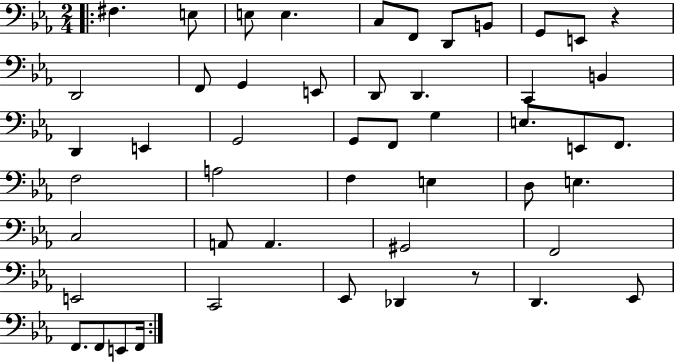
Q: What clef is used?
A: bass